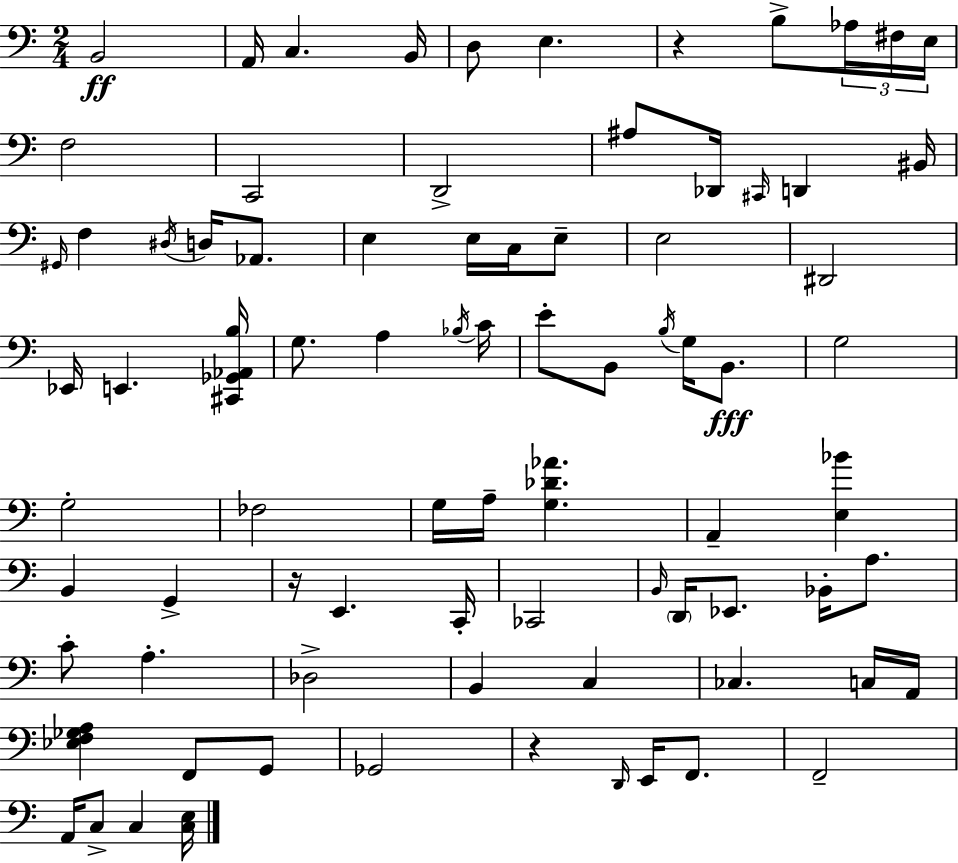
{
  \clef bass
  \numericTimeSignature
  \time 2/4
  \key c \major
  b,2\ff | a,16 c4. b,16 | d8 e4. | r4 b8-> \tuplet 3/2 { aes16 fis16 e16 } | \break f2 | c,2 | d,2-> | ais8 des,16 \grace { cis,16 } d,4 bis,16 | \break \grace { gis,16 } f4 \acciaccatura { dis16 } d16 aes,8. | e4 e16 c16 e8-- | e2 | dis,2 | \break ees,16 e,4. <cis, ges, aes, b>16 | g8. a4 \acciaccatura { bes16 } c'16 | e'8-. b,8 \acciaccatura { b16 } g16 b,8.\fff | g2 | \break g2-. | fes2 | g16 a16-- <g des' aes'>4. | a,4-- <e bes'>4 | \break b,4 g,4-> | r16 e,4. c,16-. | ces,2 | \grace { b,16 } \parenthesize d,16 ees,8. bes,16-. a8. | \break c'8-. a4.-. | des2-> | b,4 c4 | ces4. c16 a,16 | \break <ees f ges a>4 f,8 g,8 | ges,2 | r4 \grace { d,16 } e,16 f,8. | f,2-- | \break a,16 c8-> c4 <c e>16 | \bar "|."
}